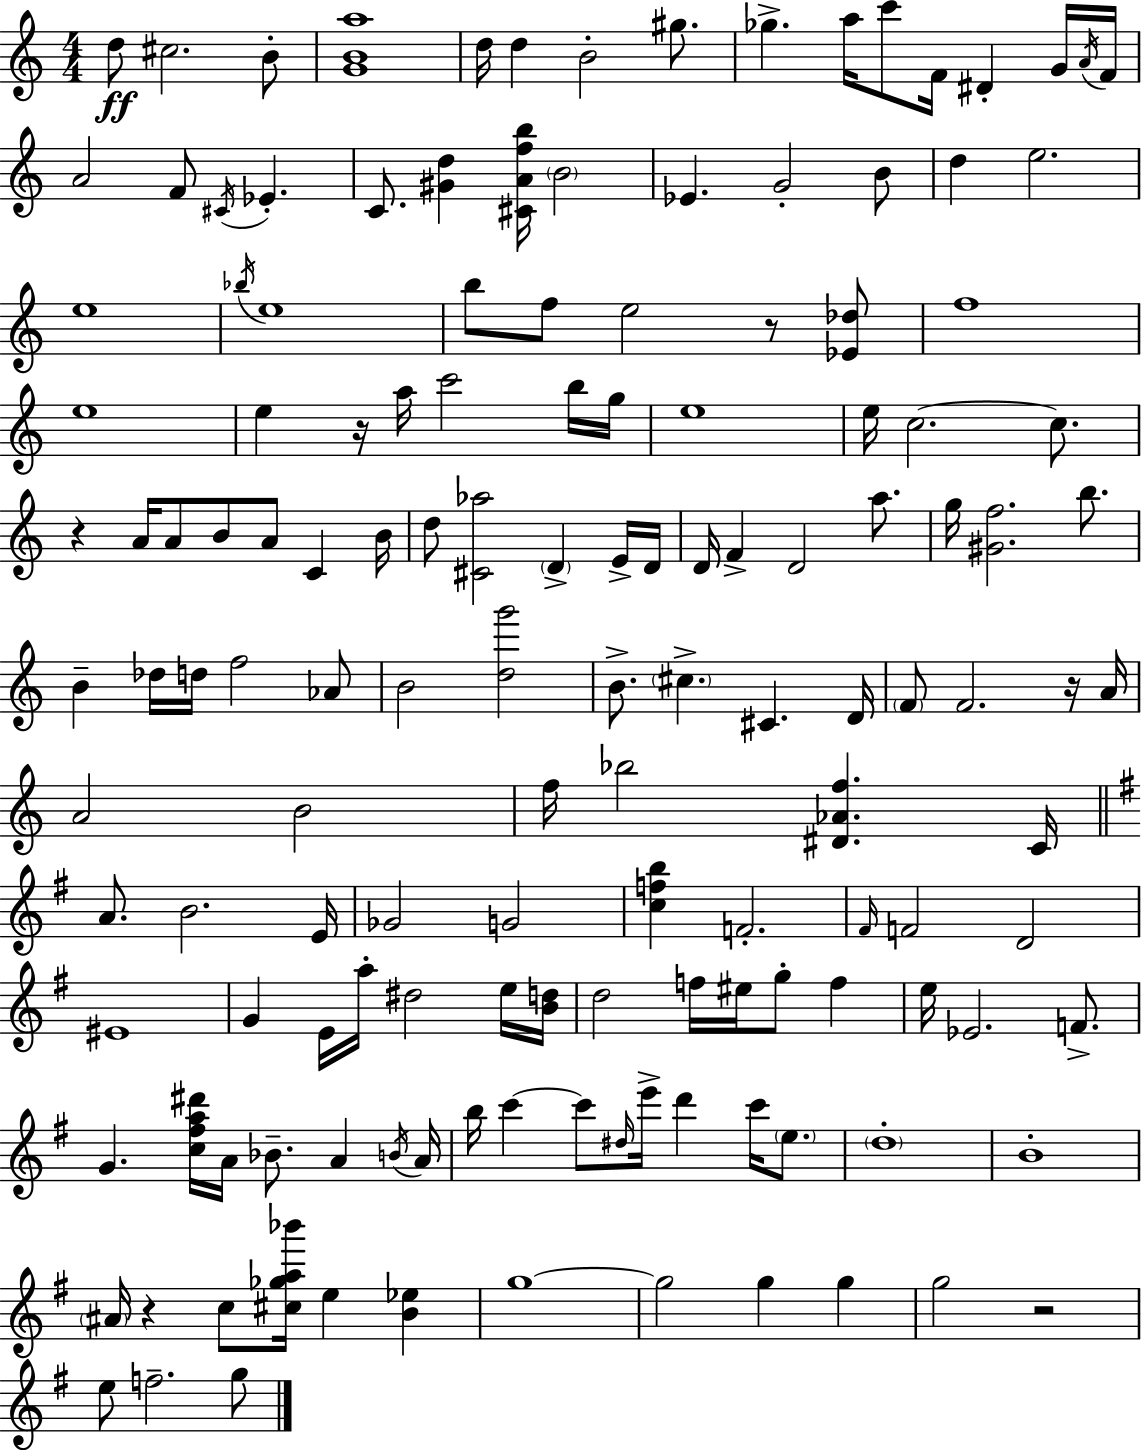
D5/e C#5/h. B4/e [G4,B4,A5]/w D5/s D5/q B4/h G#5/e. Gb5/q. A5/s C6/e F4/s D#4/q G4/s {A4/s} F4/s A4/h F4/e {C#4/s} Eb4/q. C4/e. [G#4,D5]/q [C#4,A4,F5,B5]/s B4/h Eb4/q. G4/h B4/e D5/q E5/h. E5/w {Bb5/s} E5/w B5/e F5/e E5/h R/e [Eb4,Db5]/e F5/w E5/w E5/q R/s A5/s C6/h B5/s G5/s E5/w E5/s C5/h. C5/e. R/q A4/s A4/e B4/e A4/e C4/q B4/s D5/e [C#4,Ab5]/h D4/q E4/s D4/s D4/s F4/q D4/h A5/e. G5/s [G#4,F5]/h. B5/e. B4/q Db5/s D5/s F5/h Ab4/e B4/h [D5,G6]/h B4/e. C#5/q. C#4/q. D4/s F4/e F4/h. R/s A4/s A4/h B4/h F5/s Bb5/h [D#4,Ab4,F5]/q. C4/s A4/e. B4/h. E4/s Gb4/h G4/h [C5,F5,B5]/q F4/h. {F#4/s} F4/h D4/h E#4/w G4/q E4/s A5/s D#5/h E5/s [B4,D5]/s D5/h F5/s E#5/s G5/e F5/q E5/s Eb4/h. F4/e. G4/q. [C5,F#5,A5,D#6]/s A4/s Bb4/e. A4/q {B4/s} A4/s B5/s C6/q C6/e {D#5/s} E6/s D6/q C6/s E5/e. D5/w B4/w A#4/s R/q C5/e [C#5,Gb5,A5,Bb6]/s E5/q [B4,Eb5]/q G5/w G5/h G5/q G5/q G5/h R/h E5/e F5/h. G5/e